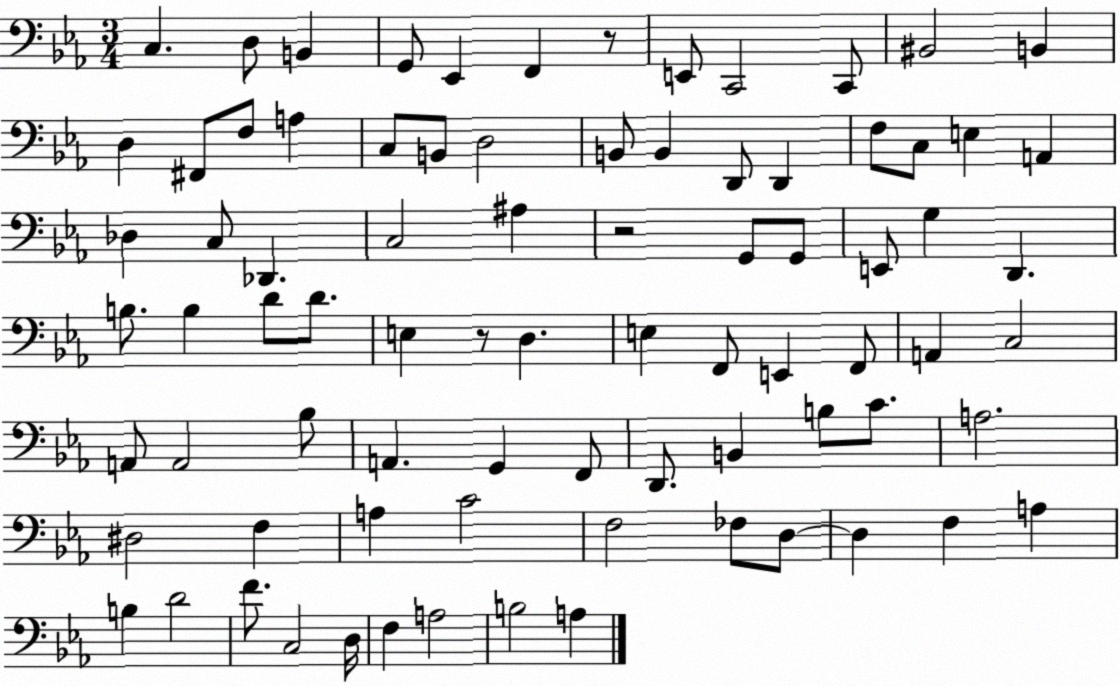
X:1
T:
M:3/4
L:1/8
K:Eb clef=bass
C,3 D, =B,,2 | G,, E,,2 F,,2 z | =E,, C,,4 C,, | ^B,,4 =B,,2 |
D,2 ^F,, =F, =A,2 | C, =B,, D,4 | =B,, =B,,2 D,, D,,2 | F, C, =E,2 =A,,2 |
_D,2 C, _D,,3 | C,4 ^A,2 | z4 G,, G,, | =E,, G,2 D,,3 |
=B,3/2 =B,2 D D3/2 | =E,2 z D,3 | =E,2 F,, =E,,2 F,, | =A,,2 C,4 |
=A,, =A,,4 B, | =A,,3 G,,2 F,, | D,,3/2 =B,,2 =B, C3/2 | =A,6 |
^D,4 F,2 | =A,2 C4 | F,4 _F, D,- | D,2 F,2 =A,2 |
=B,2 D4 | F3/2 C,4 D,/2 | F,2 =A,4 | =B,4 =A,2 |]